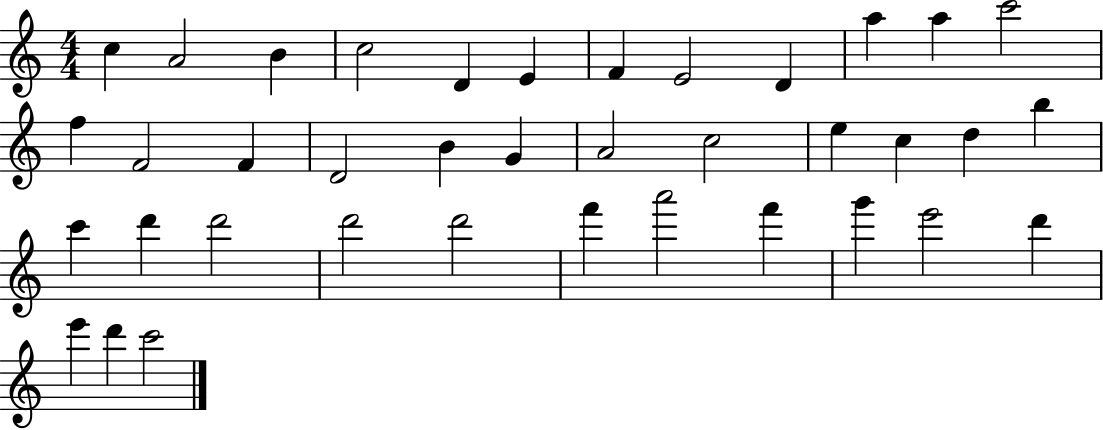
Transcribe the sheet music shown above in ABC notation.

X:1
T:
M:4/4
L:1/8
K:C
c2 A4 B2 | c4 D2 E2 | F2 E4 D2 | a2 a2 c'4 |
f2 F4 F2 | D4 B2 G2 | A4 c4 | e2 c2 d2 b2 |
c'2 d'2 d'4 | d'4 d'4 | f'2 a'4 f'2 | g'2 e'4 d'2 |
e'2 d'2 c'4 |]